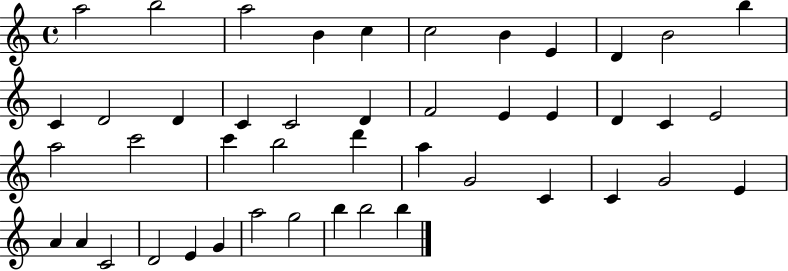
A5/h B5/h A5/h B4/q C5/q C5/h B4/q E4/q D4/q B4/h B5/q C4/q D4/h D4/q C4/q C4/h D4/q F4/h E4/q E4/q D4/q C4/q E4/h A5/h C6/h C6/q B5/h D6/q A5/q G4/h C4/q C4/q G4/h E4/q A4/q A4/q C4/h D4/h E4/q G4/q A5/h G5/h B5/q B5/h B5/q